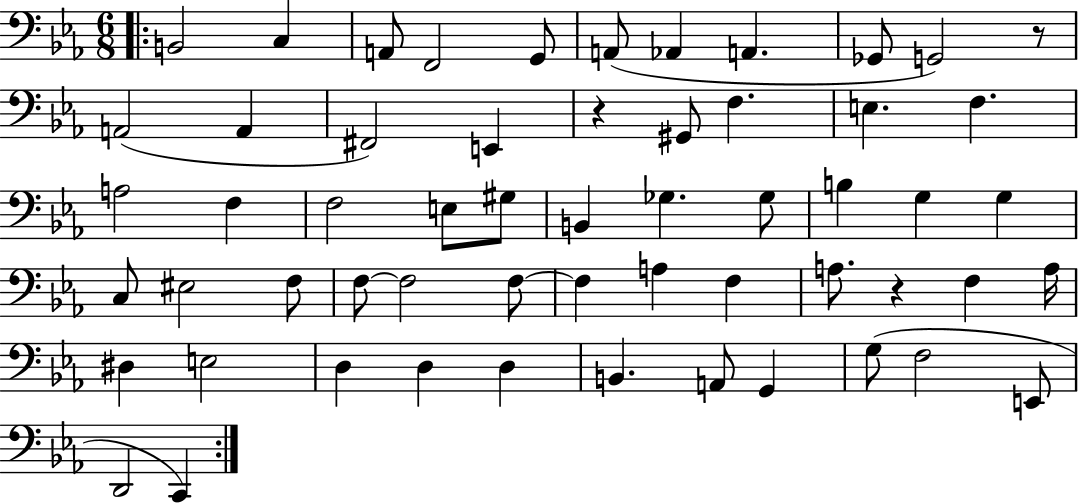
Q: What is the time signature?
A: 6/8